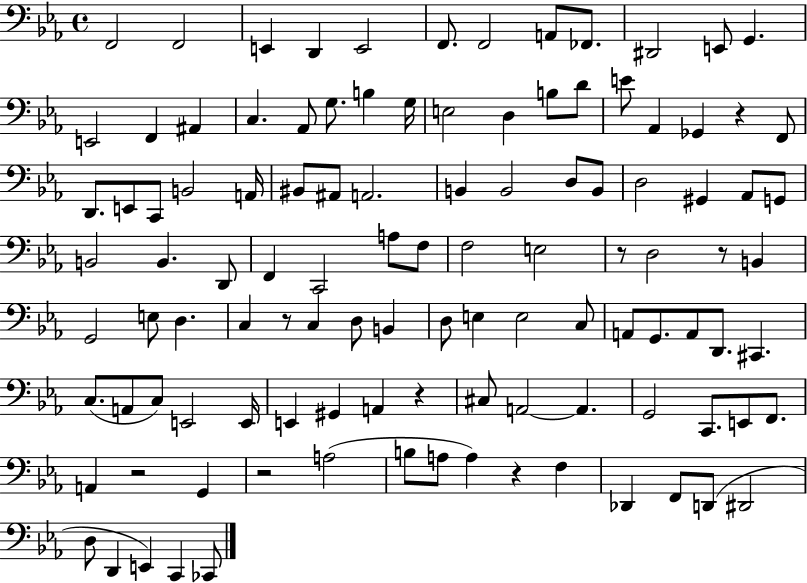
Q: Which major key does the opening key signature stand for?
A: Eb major